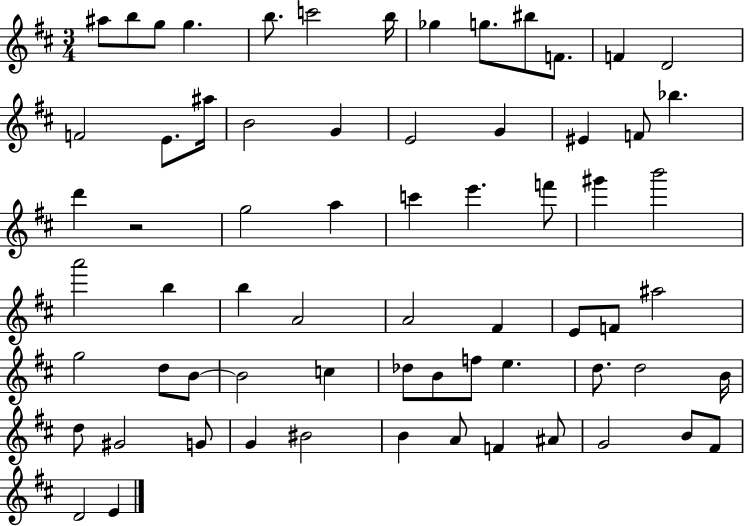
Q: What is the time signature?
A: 3/4